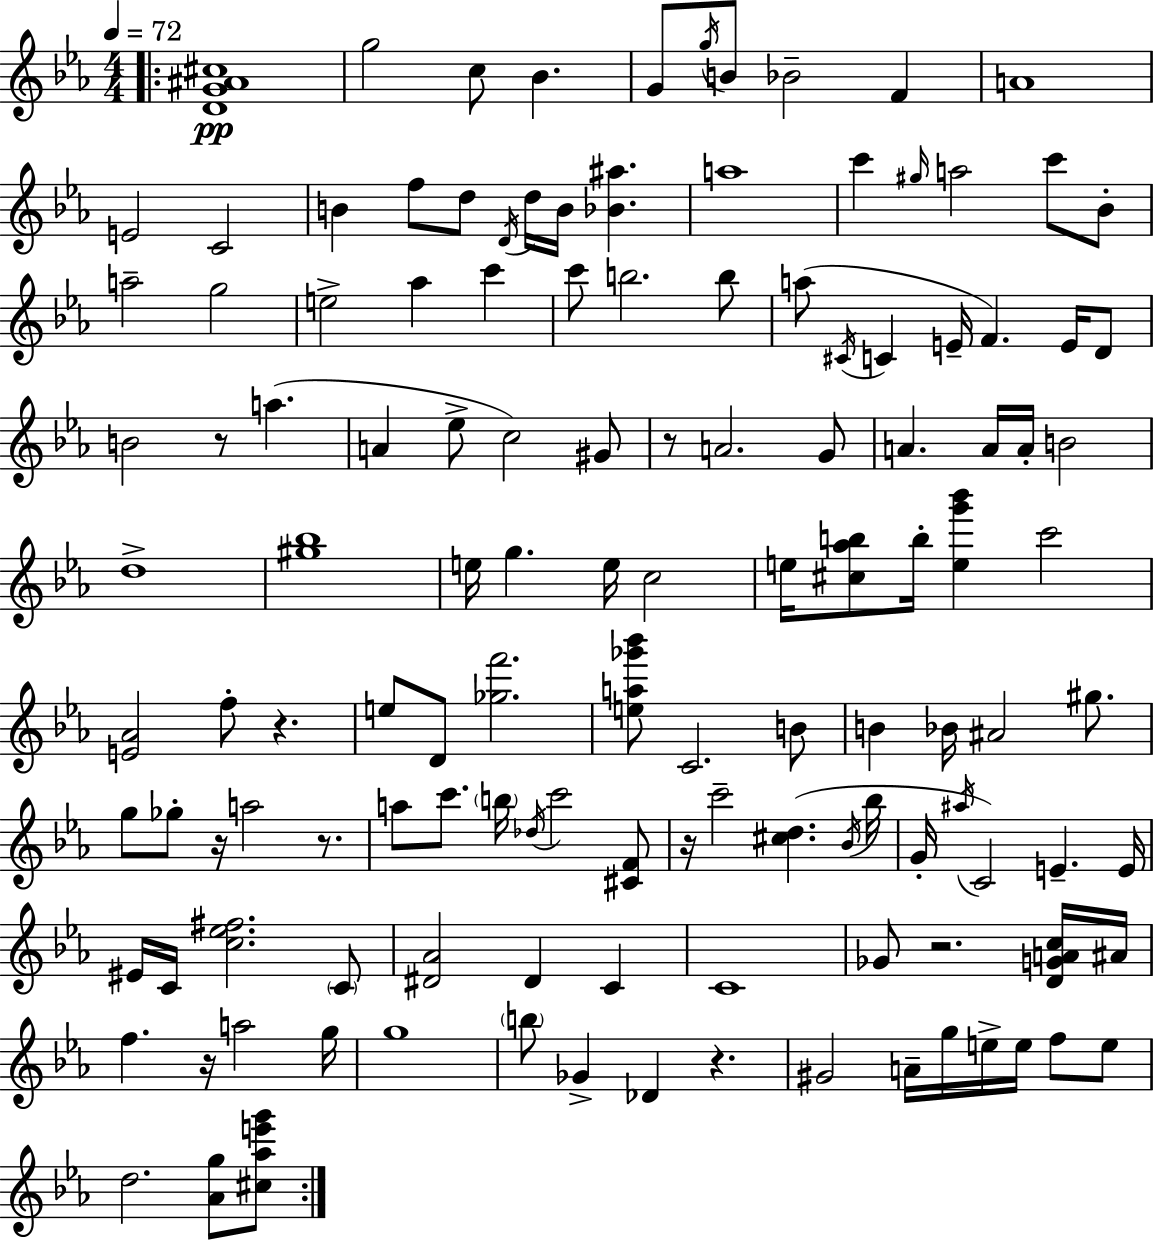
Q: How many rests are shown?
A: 9